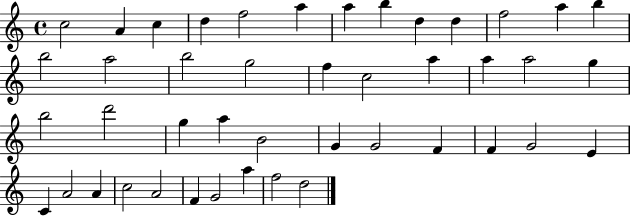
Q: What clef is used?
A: treble